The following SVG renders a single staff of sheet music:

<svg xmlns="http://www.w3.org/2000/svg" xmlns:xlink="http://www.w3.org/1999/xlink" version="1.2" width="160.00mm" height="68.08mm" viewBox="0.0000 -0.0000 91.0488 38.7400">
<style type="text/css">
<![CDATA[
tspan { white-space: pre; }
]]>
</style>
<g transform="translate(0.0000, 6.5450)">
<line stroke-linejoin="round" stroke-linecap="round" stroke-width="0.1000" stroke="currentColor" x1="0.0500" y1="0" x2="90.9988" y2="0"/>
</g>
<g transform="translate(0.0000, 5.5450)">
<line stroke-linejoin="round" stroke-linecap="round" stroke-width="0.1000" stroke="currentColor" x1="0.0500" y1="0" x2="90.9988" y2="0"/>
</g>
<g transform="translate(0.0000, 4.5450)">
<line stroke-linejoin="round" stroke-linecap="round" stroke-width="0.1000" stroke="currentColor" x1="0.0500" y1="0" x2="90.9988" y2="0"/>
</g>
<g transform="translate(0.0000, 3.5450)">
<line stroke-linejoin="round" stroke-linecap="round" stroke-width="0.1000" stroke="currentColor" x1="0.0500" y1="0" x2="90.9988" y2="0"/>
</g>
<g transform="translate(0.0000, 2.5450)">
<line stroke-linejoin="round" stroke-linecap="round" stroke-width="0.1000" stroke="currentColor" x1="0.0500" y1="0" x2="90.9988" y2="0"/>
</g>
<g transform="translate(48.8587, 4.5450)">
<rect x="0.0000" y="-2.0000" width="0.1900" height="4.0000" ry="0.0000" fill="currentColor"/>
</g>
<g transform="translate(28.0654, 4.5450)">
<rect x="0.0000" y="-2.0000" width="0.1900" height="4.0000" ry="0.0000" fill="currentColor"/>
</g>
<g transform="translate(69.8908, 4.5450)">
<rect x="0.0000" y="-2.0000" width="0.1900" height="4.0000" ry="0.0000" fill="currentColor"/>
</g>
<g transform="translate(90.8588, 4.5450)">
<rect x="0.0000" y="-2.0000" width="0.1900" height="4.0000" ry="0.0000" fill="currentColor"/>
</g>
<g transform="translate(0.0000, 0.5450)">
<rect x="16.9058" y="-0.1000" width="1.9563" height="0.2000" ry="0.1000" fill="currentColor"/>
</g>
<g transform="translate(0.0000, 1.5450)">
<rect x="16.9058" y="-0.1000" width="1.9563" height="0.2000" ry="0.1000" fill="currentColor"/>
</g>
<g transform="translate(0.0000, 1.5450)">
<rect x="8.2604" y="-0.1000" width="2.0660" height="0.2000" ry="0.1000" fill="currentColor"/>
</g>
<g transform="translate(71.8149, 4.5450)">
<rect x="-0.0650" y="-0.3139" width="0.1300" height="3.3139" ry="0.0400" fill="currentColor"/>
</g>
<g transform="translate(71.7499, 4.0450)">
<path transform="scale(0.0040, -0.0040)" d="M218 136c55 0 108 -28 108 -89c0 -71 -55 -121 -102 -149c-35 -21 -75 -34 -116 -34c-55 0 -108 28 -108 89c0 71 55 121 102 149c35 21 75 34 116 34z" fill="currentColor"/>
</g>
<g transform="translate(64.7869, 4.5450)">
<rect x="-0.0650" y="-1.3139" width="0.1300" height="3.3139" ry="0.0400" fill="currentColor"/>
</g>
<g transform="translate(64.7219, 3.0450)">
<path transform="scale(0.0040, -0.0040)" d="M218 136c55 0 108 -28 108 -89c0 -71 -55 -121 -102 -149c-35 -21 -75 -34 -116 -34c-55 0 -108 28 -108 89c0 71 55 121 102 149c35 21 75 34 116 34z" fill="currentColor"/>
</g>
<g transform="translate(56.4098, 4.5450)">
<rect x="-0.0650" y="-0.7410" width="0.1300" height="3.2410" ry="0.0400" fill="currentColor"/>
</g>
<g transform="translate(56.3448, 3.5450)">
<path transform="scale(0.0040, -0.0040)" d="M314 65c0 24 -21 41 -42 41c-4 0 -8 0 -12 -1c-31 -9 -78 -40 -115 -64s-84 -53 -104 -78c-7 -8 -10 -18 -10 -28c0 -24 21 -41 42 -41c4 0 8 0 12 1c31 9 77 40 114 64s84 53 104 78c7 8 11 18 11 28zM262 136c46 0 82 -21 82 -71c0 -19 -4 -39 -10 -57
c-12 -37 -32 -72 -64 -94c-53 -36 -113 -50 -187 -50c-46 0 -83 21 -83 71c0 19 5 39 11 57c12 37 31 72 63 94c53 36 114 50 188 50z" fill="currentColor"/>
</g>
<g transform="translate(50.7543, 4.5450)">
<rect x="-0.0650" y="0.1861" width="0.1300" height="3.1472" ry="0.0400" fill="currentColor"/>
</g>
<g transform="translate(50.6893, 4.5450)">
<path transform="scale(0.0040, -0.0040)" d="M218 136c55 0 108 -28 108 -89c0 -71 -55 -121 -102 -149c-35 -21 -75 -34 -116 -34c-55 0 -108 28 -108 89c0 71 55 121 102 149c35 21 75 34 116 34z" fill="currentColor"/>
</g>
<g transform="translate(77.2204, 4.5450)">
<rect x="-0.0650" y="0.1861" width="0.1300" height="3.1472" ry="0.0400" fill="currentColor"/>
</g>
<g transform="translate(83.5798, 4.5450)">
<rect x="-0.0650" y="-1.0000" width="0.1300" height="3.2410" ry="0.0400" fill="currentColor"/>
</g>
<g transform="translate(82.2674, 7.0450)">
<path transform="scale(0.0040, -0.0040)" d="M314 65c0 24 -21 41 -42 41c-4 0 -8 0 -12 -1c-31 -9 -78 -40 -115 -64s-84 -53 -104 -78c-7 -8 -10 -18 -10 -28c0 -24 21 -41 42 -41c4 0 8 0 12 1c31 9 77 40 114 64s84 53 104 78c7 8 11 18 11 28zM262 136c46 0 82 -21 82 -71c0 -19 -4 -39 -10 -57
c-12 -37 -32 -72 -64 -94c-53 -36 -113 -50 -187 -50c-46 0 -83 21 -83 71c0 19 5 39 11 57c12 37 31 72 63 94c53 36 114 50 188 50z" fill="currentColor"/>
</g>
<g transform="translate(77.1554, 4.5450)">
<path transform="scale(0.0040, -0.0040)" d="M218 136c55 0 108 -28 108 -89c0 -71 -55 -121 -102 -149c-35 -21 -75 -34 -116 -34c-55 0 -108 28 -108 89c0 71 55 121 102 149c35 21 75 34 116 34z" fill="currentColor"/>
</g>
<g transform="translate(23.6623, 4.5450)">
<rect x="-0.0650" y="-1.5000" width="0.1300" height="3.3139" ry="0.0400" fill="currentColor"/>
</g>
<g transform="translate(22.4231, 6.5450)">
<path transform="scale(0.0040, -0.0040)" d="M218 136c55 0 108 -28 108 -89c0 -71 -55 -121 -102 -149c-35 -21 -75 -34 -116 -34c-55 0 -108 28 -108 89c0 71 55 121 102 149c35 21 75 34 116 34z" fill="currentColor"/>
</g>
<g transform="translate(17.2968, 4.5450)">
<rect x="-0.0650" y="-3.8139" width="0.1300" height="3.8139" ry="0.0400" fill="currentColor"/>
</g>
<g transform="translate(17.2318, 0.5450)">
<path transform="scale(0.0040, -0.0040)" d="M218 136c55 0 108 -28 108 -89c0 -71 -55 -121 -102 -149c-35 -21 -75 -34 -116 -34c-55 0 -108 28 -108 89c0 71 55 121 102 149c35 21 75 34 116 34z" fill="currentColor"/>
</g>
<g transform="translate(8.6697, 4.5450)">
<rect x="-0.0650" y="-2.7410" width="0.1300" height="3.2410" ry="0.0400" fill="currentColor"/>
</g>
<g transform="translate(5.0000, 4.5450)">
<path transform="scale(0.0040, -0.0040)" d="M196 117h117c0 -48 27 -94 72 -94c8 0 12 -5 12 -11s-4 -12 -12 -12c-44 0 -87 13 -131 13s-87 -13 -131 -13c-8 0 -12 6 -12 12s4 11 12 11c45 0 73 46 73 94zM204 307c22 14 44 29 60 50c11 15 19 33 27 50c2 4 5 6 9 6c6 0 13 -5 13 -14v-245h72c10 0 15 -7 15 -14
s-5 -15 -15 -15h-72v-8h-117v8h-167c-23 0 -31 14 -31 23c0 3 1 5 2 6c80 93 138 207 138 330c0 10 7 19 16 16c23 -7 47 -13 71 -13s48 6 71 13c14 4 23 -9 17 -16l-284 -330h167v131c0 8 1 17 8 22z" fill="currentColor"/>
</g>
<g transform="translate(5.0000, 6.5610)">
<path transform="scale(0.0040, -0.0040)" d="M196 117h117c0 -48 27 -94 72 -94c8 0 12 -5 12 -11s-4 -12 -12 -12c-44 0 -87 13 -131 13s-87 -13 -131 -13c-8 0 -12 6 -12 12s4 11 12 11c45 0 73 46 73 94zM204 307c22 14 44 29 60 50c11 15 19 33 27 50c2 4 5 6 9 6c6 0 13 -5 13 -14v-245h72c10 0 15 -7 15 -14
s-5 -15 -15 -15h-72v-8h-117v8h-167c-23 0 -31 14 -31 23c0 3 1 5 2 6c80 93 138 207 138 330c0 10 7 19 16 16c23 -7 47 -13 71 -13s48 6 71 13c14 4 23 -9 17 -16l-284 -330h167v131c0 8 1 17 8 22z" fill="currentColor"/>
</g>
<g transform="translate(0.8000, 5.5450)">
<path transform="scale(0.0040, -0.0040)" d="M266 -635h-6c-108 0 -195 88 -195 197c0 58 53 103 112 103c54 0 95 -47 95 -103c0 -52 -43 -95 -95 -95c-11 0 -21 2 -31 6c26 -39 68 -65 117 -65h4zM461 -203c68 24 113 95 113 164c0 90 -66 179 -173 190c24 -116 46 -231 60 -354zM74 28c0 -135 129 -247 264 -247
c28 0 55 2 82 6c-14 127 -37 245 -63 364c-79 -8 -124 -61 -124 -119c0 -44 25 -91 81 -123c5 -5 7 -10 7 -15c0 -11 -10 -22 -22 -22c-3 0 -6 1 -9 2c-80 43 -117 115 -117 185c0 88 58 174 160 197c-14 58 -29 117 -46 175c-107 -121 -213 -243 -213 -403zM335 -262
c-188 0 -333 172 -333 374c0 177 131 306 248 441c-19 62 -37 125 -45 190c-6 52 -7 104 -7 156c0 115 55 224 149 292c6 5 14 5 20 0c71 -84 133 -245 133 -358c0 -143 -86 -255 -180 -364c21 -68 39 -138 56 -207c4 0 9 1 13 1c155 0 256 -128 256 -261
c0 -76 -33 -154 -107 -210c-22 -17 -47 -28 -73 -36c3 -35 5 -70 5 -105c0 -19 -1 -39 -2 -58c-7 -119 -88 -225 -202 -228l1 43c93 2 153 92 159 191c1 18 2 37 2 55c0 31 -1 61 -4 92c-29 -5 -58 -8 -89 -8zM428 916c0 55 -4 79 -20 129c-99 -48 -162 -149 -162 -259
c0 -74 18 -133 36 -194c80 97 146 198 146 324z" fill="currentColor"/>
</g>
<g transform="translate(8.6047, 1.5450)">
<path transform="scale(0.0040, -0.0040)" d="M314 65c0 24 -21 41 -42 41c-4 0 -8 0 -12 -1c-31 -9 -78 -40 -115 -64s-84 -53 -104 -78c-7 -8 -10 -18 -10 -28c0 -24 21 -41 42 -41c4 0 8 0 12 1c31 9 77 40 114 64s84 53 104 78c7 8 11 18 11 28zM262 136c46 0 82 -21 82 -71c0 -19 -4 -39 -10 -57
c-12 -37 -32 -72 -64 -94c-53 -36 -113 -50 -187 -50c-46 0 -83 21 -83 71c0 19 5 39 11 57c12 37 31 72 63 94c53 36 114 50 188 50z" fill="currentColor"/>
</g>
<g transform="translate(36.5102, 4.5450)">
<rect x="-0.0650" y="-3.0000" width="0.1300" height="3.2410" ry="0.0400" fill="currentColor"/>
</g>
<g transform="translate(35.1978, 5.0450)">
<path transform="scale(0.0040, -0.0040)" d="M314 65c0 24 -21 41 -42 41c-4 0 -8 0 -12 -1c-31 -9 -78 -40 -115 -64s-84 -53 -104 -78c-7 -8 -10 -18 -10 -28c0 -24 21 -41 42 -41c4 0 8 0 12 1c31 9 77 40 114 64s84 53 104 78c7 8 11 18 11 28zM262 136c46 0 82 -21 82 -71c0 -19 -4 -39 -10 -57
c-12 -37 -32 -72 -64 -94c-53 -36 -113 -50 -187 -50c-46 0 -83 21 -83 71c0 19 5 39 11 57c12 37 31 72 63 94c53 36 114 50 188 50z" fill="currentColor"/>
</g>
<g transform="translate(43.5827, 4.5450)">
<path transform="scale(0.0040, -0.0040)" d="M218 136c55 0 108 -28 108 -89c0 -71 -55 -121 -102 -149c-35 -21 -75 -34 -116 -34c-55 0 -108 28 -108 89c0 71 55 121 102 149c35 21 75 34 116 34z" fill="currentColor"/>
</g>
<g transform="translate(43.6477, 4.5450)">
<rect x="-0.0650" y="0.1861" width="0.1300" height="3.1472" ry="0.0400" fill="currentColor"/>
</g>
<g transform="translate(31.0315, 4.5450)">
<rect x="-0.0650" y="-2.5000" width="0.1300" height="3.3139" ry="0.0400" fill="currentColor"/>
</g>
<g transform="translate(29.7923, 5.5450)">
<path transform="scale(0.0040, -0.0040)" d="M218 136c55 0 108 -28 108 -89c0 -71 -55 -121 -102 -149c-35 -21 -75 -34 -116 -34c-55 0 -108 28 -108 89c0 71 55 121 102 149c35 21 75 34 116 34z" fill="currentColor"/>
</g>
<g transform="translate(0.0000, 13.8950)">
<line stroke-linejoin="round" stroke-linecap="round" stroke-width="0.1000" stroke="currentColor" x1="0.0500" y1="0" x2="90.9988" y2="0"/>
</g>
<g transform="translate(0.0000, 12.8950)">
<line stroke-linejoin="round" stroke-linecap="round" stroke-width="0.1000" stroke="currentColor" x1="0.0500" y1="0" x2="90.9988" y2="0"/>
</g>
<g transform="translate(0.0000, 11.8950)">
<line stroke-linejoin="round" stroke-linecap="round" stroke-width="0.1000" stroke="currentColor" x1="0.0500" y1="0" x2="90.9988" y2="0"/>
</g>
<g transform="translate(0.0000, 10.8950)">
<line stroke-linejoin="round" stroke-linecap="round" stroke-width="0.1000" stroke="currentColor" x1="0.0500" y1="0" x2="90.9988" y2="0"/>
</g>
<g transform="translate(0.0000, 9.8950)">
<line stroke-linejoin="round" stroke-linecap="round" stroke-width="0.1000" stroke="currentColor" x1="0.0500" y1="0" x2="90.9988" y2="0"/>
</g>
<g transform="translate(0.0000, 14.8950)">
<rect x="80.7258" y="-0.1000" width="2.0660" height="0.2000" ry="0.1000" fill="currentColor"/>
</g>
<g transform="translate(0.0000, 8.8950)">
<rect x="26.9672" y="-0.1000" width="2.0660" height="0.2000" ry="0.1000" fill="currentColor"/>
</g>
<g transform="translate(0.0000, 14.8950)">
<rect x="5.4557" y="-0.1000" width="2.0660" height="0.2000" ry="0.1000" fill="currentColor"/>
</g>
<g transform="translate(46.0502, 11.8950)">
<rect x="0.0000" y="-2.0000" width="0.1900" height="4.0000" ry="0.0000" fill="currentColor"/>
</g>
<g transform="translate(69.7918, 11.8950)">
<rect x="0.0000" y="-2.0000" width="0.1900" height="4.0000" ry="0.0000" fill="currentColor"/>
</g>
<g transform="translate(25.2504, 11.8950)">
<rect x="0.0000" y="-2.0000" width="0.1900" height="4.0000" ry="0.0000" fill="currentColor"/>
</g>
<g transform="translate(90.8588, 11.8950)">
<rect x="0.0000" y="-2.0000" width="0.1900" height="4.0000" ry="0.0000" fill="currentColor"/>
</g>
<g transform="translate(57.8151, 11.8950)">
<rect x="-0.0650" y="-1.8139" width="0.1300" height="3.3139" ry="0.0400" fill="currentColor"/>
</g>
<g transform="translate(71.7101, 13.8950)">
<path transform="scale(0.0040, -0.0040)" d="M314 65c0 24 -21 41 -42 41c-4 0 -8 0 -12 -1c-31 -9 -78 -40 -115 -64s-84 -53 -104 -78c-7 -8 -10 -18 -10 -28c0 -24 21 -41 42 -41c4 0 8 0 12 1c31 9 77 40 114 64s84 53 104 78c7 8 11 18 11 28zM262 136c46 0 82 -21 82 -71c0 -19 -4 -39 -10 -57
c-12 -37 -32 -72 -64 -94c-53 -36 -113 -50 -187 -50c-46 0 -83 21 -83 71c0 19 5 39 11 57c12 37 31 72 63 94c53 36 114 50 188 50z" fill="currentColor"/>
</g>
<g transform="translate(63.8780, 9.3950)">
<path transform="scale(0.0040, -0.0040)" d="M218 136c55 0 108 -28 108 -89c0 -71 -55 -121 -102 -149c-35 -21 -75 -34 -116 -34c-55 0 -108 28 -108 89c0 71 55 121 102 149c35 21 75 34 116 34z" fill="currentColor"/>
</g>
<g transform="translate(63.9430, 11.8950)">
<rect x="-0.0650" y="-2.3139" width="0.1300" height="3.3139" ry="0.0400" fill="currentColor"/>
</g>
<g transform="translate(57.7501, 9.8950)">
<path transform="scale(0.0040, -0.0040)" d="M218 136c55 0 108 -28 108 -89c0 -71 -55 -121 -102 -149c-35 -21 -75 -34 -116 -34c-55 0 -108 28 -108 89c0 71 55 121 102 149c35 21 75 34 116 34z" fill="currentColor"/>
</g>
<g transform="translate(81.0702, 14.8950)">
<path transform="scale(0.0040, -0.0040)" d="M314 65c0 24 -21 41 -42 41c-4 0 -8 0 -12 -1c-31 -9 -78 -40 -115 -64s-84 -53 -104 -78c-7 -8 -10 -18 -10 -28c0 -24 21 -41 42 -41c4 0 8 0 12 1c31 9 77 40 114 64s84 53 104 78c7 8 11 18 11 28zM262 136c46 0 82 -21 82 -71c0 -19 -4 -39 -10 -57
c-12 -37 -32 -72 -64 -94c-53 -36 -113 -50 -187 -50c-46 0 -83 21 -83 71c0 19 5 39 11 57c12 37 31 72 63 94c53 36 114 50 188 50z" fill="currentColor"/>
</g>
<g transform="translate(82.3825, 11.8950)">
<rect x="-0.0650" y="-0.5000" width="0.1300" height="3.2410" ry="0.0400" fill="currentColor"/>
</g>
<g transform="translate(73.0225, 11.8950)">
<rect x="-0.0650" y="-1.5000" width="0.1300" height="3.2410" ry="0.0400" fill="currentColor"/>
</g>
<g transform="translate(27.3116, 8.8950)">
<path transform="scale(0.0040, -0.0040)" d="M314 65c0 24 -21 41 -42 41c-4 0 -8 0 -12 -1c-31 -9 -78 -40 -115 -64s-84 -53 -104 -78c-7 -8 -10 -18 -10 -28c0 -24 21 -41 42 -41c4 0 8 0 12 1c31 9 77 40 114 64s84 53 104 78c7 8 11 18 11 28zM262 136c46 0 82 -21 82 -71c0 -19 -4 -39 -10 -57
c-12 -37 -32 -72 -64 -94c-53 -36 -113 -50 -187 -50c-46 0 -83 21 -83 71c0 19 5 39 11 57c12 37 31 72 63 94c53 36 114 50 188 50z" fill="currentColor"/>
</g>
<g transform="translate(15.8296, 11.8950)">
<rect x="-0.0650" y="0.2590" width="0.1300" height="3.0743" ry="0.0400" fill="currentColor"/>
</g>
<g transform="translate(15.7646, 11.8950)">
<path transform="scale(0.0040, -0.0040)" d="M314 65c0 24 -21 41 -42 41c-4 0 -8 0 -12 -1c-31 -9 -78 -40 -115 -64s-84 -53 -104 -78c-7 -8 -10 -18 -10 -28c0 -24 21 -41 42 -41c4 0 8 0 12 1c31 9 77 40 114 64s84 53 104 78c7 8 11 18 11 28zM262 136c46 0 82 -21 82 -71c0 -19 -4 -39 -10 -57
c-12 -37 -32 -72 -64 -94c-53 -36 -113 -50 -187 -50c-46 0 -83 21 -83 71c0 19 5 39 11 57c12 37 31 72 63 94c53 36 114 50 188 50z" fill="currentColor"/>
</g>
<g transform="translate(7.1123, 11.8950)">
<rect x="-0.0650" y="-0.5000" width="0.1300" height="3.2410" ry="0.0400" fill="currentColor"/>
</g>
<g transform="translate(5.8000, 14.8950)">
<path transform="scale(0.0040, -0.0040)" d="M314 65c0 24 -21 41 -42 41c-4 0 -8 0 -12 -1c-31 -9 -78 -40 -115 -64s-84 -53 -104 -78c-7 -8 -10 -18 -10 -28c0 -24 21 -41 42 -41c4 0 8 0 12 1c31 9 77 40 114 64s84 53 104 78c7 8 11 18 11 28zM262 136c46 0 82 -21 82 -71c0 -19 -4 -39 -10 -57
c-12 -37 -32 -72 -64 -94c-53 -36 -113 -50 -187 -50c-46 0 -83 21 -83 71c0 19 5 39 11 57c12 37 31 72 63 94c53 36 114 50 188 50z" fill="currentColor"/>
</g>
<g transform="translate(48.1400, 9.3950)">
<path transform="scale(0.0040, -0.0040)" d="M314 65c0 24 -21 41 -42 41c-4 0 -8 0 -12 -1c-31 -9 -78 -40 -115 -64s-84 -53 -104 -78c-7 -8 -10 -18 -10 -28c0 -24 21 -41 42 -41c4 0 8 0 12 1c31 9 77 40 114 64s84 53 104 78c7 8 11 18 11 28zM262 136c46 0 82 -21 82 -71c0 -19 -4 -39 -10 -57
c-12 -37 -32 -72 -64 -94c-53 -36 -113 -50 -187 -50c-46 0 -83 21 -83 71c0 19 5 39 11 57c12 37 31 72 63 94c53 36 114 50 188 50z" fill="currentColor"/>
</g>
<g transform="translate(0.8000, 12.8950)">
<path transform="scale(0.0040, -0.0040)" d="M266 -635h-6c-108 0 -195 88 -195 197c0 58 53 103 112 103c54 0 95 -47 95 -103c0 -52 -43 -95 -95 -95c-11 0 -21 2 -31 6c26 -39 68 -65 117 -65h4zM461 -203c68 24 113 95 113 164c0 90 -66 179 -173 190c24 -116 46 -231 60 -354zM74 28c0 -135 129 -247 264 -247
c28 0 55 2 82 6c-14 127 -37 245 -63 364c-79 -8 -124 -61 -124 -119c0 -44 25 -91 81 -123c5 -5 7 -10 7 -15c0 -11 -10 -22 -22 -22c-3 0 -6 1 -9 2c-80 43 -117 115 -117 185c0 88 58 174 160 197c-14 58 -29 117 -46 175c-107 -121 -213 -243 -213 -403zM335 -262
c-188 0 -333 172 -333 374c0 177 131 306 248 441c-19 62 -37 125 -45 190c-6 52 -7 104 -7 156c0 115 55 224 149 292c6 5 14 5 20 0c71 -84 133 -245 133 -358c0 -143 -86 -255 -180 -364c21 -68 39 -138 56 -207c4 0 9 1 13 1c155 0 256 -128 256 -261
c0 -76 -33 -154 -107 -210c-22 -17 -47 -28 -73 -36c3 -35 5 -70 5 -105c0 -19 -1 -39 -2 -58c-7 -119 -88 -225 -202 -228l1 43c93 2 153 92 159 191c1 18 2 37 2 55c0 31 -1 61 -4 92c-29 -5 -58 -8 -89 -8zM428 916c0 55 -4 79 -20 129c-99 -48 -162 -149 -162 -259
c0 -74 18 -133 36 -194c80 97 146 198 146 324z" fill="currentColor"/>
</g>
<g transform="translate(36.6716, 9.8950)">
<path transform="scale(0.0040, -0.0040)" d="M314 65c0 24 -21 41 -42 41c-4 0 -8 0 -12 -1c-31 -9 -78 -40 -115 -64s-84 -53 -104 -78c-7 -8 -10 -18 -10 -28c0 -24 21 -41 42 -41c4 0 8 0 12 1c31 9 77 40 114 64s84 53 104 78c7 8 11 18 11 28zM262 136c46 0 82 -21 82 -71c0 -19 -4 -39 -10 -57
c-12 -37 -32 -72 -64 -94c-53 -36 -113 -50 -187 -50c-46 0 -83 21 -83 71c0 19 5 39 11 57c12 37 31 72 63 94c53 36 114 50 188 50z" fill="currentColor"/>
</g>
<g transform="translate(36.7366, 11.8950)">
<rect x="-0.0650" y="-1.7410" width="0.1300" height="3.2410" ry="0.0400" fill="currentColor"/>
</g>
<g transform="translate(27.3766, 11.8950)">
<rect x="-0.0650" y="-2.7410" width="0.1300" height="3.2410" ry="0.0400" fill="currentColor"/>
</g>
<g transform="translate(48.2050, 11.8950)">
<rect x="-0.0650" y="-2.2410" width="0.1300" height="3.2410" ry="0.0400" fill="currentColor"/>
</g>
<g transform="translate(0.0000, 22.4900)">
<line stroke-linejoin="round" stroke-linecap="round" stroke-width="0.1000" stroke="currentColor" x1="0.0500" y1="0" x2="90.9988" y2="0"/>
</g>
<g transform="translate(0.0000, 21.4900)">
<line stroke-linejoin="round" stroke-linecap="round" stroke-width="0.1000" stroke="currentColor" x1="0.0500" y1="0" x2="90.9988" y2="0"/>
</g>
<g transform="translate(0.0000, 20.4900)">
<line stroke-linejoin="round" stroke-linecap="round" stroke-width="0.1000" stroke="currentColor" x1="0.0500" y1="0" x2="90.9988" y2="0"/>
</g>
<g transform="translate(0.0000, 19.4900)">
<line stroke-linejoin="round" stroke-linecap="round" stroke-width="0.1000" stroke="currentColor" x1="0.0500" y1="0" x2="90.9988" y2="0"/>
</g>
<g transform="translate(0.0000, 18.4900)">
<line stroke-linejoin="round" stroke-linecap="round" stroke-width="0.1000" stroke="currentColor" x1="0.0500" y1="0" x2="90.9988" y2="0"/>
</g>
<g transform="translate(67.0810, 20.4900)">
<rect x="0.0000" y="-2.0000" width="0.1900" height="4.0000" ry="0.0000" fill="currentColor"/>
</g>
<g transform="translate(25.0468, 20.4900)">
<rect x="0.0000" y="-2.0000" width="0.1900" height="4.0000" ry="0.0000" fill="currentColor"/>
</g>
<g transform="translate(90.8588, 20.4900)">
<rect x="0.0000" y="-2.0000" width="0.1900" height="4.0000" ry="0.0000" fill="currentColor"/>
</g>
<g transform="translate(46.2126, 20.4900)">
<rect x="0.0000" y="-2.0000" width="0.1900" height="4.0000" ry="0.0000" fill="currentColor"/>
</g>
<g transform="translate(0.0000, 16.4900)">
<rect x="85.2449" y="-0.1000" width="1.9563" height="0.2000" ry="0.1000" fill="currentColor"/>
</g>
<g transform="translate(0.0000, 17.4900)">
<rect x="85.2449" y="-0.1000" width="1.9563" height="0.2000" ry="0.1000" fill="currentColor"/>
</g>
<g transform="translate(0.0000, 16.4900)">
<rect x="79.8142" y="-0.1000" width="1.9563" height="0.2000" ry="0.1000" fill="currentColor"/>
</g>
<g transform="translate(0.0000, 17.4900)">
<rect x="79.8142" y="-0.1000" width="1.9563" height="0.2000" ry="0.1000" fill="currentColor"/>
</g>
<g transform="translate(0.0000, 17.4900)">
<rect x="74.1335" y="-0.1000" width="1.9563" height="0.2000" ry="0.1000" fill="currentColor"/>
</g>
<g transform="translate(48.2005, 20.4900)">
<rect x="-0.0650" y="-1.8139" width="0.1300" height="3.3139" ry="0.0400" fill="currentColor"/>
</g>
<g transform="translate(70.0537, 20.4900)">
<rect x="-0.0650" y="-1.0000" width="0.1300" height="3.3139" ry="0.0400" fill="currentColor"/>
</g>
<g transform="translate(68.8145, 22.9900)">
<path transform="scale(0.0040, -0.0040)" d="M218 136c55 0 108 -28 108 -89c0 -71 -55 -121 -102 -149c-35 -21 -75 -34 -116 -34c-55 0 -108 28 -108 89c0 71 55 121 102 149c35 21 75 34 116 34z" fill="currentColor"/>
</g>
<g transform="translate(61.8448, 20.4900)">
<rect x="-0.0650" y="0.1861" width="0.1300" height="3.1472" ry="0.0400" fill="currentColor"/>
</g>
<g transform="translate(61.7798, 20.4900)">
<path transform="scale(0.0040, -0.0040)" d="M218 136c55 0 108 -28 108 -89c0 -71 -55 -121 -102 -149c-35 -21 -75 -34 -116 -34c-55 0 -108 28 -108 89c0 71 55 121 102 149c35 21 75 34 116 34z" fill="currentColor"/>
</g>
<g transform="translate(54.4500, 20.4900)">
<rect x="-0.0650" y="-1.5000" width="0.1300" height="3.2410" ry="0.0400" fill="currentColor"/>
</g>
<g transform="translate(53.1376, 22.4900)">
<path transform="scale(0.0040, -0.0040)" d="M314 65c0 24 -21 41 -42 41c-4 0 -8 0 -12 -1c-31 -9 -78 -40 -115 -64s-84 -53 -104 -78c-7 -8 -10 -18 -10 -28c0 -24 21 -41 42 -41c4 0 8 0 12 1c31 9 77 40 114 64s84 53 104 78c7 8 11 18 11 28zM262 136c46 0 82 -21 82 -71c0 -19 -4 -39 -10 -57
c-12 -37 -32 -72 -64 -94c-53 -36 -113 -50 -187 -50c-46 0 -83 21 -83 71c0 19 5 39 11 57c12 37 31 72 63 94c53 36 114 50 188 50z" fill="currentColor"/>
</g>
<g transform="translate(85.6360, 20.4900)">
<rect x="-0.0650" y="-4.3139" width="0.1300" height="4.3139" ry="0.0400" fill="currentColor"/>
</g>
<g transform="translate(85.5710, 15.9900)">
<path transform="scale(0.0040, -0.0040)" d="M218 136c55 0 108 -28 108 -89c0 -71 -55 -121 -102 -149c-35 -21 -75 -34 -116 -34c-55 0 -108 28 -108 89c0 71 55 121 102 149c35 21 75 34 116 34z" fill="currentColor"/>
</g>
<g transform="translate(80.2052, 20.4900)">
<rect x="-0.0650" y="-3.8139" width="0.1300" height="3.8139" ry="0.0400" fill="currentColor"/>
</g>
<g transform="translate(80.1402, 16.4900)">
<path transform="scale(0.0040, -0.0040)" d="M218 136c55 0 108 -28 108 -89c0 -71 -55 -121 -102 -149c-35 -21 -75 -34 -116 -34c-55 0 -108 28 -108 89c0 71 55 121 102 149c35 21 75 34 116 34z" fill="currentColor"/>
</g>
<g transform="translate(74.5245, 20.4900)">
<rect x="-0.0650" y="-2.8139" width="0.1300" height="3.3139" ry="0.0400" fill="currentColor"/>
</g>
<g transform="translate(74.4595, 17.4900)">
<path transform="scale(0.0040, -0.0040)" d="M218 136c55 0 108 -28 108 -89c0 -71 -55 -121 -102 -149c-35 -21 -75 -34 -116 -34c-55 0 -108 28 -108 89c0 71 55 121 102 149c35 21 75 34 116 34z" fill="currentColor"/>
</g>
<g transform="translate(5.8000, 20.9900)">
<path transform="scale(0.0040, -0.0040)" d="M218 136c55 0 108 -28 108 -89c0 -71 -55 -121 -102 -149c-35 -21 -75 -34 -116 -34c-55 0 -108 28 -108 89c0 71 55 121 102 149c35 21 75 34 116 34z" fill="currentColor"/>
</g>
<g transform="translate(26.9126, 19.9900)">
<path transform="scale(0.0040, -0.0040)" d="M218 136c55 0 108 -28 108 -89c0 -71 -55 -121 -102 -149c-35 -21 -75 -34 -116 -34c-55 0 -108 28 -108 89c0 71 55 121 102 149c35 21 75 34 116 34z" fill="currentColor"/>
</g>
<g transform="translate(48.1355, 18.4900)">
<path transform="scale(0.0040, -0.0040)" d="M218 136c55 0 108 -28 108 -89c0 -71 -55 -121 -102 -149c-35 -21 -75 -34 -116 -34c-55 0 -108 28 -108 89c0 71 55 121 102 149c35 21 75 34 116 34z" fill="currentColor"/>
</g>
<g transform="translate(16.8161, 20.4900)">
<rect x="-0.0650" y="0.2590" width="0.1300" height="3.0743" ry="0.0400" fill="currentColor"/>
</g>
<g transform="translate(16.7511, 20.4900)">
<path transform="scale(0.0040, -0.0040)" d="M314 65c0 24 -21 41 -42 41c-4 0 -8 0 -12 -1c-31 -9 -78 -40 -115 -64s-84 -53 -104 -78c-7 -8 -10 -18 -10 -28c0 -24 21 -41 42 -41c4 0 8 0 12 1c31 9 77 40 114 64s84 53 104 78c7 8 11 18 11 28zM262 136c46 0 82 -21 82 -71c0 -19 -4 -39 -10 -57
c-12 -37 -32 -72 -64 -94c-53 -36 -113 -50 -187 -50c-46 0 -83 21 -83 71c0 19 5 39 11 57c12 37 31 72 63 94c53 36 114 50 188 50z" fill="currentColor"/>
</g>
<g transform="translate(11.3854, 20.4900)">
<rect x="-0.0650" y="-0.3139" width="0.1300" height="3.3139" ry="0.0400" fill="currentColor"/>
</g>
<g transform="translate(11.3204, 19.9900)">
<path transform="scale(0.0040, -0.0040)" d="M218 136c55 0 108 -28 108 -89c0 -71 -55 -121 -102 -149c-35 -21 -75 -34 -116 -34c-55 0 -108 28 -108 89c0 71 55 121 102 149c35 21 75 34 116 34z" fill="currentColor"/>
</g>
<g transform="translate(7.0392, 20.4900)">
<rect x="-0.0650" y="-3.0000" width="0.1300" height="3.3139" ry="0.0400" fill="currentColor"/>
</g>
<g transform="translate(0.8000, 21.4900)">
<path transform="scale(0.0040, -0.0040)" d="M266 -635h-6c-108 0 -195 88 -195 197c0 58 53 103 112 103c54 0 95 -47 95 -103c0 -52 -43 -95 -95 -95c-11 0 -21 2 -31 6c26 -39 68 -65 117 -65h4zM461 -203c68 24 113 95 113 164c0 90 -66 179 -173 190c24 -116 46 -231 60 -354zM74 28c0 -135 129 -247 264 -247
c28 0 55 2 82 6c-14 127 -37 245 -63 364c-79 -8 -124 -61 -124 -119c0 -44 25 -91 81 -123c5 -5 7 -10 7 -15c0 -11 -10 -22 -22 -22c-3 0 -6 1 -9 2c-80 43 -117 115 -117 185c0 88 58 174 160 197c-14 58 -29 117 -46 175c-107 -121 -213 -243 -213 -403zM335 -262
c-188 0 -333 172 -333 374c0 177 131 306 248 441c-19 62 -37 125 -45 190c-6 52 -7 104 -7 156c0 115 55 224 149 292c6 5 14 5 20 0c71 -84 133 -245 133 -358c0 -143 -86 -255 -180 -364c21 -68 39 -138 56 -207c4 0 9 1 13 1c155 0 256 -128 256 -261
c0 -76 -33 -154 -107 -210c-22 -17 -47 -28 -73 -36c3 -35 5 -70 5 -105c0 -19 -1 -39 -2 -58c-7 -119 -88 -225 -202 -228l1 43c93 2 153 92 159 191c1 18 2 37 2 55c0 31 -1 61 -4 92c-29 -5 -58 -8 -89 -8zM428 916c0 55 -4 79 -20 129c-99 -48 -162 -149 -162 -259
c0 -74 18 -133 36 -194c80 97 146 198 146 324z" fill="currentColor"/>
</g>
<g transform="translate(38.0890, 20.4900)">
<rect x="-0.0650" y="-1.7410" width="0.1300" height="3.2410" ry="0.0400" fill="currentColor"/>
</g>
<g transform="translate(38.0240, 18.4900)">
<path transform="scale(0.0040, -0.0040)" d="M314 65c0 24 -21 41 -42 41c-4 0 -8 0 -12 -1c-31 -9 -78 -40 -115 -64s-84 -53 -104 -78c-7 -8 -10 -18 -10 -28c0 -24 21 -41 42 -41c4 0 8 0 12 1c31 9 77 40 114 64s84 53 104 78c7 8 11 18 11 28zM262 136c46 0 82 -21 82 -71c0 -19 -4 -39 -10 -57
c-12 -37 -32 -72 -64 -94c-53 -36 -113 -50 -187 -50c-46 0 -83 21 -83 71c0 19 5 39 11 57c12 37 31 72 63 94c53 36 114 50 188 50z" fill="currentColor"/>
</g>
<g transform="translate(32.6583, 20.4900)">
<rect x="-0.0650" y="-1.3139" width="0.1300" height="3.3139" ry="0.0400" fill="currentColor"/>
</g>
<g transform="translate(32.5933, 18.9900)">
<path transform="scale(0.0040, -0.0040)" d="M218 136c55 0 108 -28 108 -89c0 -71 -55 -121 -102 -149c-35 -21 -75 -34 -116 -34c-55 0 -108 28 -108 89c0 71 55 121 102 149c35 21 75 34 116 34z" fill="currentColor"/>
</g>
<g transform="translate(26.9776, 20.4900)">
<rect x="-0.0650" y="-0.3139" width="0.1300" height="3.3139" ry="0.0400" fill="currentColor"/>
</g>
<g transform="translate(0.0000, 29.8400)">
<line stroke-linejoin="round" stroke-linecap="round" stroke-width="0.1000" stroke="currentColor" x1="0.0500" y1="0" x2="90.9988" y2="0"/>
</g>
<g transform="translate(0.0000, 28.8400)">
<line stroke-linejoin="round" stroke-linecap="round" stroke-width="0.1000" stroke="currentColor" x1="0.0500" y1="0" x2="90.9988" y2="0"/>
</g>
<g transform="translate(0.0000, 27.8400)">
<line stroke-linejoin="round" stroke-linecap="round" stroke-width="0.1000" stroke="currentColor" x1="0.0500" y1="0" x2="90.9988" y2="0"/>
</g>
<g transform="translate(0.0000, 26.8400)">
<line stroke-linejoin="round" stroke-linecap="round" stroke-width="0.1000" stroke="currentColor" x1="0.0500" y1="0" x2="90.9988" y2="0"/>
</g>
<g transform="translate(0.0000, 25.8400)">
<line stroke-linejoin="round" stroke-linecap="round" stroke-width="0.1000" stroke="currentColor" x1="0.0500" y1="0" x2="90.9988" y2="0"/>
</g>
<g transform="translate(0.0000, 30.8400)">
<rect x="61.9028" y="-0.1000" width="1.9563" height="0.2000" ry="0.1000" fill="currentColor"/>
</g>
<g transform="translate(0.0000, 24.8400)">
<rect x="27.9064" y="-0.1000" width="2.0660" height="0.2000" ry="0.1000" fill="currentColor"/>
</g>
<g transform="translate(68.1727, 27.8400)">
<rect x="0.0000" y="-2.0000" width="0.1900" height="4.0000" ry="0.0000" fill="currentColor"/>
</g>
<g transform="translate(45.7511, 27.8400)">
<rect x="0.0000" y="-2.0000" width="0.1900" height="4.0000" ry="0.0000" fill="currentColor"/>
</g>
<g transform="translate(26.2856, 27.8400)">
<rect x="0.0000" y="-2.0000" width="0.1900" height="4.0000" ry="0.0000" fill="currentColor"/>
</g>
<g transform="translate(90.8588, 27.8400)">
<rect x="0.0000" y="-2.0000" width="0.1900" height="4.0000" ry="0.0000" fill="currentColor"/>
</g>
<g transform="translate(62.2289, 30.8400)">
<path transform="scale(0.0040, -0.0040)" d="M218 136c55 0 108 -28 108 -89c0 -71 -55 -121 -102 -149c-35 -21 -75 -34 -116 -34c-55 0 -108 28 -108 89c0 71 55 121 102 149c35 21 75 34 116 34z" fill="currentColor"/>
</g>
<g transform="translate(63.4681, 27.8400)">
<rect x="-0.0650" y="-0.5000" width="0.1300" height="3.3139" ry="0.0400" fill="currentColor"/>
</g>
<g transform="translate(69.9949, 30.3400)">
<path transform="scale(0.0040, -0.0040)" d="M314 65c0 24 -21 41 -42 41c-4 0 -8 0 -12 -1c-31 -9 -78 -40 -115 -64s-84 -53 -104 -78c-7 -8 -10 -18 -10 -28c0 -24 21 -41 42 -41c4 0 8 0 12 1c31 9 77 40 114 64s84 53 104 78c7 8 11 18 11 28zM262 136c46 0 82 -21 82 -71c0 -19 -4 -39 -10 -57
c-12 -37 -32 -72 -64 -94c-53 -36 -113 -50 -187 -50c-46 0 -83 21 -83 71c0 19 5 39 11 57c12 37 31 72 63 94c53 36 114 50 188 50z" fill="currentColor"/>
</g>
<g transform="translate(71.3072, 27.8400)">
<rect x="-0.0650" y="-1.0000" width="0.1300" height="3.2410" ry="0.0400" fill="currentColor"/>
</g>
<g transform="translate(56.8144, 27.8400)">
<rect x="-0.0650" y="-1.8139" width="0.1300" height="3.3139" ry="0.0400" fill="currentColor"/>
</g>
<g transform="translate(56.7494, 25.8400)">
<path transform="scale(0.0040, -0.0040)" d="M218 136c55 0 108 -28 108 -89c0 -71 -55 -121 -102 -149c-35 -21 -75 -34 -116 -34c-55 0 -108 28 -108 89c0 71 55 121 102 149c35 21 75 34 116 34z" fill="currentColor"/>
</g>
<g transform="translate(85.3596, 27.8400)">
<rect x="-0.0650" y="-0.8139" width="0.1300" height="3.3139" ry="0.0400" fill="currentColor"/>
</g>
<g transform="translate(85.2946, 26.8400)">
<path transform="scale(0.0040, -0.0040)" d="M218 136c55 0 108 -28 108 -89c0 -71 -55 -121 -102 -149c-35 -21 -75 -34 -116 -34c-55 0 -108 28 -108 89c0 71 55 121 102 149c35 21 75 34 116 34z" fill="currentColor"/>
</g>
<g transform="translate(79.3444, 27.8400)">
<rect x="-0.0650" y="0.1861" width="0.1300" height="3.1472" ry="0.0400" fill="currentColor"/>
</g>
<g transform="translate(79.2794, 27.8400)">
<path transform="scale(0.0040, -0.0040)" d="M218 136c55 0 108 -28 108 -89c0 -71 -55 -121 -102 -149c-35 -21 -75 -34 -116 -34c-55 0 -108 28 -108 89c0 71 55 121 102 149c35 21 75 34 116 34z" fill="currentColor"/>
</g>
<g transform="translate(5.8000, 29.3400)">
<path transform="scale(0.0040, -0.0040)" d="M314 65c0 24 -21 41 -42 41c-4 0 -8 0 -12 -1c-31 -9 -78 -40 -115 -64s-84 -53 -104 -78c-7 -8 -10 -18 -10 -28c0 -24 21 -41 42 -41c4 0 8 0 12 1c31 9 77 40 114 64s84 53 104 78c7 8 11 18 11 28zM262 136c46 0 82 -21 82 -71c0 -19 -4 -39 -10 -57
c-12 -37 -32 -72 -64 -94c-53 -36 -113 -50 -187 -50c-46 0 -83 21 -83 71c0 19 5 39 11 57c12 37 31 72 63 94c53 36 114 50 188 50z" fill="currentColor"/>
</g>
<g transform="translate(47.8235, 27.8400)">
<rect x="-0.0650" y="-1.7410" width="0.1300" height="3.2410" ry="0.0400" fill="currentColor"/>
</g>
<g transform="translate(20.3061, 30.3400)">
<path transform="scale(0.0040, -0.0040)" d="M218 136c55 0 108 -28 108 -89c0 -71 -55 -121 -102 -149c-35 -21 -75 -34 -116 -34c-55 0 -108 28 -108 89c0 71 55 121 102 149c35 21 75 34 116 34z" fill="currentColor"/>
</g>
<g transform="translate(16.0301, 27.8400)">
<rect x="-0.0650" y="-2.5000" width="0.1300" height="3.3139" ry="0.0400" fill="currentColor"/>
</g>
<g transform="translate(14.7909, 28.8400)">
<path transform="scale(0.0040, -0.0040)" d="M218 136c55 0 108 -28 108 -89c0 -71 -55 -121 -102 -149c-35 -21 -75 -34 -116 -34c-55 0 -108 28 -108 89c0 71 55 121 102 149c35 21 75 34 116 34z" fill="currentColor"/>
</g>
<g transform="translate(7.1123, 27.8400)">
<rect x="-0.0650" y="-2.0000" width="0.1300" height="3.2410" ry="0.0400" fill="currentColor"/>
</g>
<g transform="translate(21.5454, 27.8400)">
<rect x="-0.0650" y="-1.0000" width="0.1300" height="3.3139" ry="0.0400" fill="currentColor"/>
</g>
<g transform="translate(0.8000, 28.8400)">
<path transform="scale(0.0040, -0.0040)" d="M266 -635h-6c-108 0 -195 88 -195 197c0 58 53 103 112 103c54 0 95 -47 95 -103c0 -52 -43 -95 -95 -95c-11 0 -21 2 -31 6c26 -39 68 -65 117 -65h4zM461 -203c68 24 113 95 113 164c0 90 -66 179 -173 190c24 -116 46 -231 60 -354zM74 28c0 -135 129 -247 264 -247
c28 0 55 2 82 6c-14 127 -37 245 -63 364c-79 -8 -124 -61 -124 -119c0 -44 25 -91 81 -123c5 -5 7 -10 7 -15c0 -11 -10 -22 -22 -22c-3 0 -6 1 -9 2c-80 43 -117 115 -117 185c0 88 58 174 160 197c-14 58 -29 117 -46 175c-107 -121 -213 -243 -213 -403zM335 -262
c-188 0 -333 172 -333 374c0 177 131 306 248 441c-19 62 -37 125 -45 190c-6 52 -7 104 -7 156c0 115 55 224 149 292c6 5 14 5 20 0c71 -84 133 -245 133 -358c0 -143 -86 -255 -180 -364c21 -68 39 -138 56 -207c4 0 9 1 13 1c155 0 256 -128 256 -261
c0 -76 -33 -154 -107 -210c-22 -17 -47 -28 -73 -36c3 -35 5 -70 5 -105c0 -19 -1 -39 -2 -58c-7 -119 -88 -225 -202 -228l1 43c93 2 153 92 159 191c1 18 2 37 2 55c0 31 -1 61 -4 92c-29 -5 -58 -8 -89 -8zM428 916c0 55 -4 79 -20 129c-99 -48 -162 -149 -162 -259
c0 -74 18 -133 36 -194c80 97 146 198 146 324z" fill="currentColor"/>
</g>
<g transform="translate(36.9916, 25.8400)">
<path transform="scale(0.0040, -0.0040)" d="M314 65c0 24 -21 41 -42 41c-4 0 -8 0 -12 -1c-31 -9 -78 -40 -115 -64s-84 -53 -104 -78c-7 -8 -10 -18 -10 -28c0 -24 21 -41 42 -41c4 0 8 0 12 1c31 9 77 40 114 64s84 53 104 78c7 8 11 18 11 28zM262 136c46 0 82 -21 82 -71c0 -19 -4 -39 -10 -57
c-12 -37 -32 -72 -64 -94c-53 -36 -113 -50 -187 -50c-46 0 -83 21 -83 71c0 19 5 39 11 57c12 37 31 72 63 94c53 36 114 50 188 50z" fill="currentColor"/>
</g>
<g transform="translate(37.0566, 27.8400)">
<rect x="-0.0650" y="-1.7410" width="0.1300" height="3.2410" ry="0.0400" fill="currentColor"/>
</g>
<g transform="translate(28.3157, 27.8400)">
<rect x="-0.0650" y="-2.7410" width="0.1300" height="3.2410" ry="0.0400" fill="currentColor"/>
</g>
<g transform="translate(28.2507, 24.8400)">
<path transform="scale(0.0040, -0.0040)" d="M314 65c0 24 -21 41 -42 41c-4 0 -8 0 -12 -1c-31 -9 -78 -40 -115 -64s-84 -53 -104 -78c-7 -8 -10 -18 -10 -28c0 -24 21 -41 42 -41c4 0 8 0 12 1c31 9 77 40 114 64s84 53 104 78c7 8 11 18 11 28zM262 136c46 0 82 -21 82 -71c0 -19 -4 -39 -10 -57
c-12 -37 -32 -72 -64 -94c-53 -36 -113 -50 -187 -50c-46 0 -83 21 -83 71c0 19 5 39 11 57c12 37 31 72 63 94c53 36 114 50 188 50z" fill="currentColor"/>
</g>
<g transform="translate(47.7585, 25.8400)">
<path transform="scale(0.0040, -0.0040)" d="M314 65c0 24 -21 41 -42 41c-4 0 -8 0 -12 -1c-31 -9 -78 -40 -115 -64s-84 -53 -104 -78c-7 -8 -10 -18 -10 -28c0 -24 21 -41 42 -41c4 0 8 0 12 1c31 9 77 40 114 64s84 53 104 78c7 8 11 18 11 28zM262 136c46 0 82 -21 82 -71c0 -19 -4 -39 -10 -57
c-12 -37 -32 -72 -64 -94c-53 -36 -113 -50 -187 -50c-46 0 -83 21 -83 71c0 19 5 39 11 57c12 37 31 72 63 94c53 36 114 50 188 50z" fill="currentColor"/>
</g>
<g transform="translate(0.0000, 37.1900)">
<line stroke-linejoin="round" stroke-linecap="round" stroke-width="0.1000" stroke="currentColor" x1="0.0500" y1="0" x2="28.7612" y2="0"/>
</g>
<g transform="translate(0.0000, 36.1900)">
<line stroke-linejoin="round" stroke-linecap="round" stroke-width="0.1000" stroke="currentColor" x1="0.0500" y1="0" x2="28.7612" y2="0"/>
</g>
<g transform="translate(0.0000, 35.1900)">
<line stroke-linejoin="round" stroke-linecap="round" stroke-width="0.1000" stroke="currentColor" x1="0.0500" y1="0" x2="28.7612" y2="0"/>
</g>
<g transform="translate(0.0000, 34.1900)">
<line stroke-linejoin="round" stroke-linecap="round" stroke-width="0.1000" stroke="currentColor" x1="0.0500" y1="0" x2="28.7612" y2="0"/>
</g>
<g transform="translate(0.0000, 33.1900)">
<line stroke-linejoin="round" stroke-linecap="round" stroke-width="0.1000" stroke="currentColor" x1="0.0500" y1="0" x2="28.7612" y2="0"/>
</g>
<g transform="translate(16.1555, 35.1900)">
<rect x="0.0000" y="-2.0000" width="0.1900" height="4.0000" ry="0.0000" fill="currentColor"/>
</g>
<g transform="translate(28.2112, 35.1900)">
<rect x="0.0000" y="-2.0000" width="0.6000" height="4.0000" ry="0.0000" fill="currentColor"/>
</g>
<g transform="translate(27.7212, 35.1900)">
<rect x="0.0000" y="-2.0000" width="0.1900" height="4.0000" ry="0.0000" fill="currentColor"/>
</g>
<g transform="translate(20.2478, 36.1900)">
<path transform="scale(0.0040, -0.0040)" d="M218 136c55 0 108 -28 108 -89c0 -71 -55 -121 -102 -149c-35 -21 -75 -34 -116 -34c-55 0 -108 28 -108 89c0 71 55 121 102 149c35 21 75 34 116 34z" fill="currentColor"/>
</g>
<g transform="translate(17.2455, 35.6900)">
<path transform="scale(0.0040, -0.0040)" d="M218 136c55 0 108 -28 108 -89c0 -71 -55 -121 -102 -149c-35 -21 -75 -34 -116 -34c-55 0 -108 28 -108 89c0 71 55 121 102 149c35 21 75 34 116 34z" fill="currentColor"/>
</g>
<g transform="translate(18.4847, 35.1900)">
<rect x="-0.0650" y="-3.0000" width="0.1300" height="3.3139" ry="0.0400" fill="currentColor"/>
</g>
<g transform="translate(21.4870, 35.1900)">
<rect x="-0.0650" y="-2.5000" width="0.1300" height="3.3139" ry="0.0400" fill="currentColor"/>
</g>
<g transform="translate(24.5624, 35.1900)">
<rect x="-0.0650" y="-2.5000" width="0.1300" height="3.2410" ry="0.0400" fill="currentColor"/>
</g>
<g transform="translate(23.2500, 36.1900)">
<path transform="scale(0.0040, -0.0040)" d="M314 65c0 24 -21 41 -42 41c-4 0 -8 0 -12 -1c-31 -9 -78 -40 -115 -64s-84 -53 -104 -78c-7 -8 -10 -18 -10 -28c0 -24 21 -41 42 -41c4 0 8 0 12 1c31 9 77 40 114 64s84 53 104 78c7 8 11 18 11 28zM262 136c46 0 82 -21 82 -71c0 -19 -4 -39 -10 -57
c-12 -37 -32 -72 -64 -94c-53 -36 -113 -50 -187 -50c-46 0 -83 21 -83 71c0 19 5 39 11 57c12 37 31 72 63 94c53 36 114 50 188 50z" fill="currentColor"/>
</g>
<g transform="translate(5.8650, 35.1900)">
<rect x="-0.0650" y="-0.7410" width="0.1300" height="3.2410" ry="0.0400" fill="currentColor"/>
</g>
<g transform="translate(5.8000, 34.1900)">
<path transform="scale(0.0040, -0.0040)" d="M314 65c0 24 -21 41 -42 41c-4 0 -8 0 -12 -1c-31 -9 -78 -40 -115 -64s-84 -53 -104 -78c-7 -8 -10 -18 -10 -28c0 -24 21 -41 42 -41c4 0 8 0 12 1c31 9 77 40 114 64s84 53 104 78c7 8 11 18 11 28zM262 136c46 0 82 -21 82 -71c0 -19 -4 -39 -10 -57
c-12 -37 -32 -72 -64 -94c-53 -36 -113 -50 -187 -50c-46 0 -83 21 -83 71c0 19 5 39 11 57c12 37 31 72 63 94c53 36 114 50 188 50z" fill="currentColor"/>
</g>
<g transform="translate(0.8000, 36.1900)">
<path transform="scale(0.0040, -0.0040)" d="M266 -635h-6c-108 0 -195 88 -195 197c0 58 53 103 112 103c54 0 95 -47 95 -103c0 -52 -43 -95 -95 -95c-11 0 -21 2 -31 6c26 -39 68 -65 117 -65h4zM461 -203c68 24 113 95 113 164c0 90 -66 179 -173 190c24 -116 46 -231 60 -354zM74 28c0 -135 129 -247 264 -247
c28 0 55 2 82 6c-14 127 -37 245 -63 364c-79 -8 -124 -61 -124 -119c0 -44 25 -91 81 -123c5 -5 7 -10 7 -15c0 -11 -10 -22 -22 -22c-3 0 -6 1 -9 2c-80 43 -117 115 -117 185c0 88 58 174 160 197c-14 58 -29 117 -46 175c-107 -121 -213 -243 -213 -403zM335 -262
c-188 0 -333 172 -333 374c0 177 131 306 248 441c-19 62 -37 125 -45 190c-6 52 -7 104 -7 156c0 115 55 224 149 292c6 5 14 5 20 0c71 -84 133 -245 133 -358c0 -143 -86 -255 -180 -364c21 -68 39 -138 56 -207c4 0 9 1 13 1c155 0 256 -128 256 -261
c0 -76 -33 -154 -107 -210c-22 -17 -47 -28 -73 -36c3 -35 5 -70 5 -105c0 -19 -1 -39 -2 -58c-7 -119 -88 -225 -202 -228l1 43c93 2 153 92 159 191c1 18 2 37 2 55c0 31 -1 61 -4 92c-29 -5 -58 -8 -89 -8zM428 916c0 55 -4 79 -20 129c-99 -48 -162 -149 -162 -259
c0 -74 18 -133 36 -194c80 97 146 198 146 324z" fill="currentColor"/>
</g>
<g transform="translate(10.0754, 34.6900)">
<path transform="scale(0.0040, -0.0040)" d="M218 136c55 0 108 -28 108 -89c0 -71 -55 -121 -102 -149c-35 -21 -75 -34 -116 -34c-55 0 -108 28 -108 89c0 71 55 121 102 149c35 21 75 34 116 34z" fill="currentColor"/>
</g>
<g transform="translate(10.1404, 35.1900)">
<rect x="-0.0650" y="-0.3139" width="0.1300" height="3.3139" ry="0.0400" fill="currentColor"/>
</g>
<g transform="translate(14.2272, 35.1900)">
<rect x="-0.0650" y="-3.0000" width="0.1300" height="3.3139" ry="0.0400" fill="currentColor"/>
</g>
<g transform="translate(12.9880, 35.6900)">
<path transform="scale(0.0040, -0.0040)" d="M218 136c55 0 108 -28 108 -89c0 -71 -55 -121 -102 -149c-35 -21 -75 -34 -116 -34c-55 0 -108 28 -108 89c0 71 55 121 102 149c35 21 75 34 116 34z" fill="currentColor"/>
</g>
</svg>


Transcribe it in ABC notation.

X:1
T:
M:4/4
L:1/8
K:C
a4 c'2 E2 | G2 A4 B2 | B2 d4 e2 | c2 B2 D4 |
C4 B4 | a4 f4 | g4 f2 g2 | E4 C4 |
A2 c2 B4 | c2 e2 f4 | f2 E4 B2 | D2 a2 c'2 d'2 |
F4 G2 D2 | a4 f4 | f4 f2 C2 | D4 B2 d2 |
d4 c2 A2 | A2 G2 G4 |]